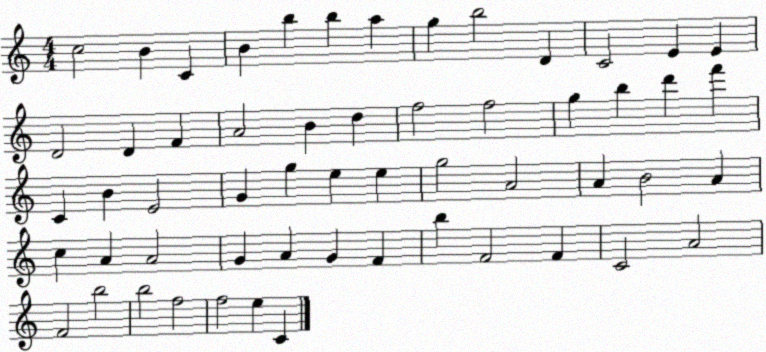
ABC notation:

X:1
T:
M:4/4
L:1/8
K:C
c4 B2 C2 | B2 b2 b2 a2 | g2 b4 D2 | C4 E2 E2 |
D4 D2 F2 | A4 B2 d2 | f4 f4 | g2 b2 d'2 f'2 |
C2 B2 E4 | G2 g2 e2 e2 | g4 A4 | A2 B4 A2 |
c2 A2 A4 | G2 A2 G2 F2 | b2 F4 F2 | C4 A4 |
F4 b4 | b4 f4 | f4 e2 C2 |]